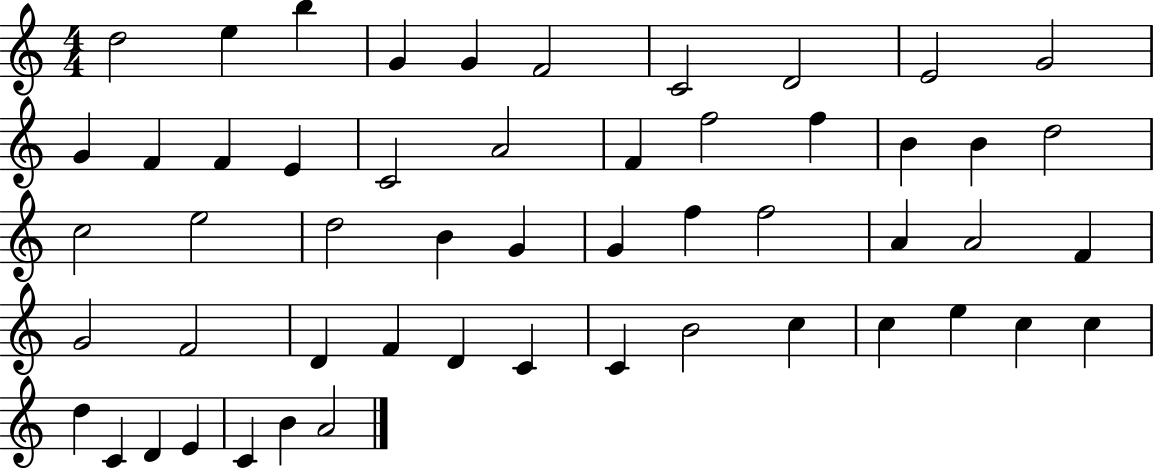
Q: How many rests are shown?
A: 0